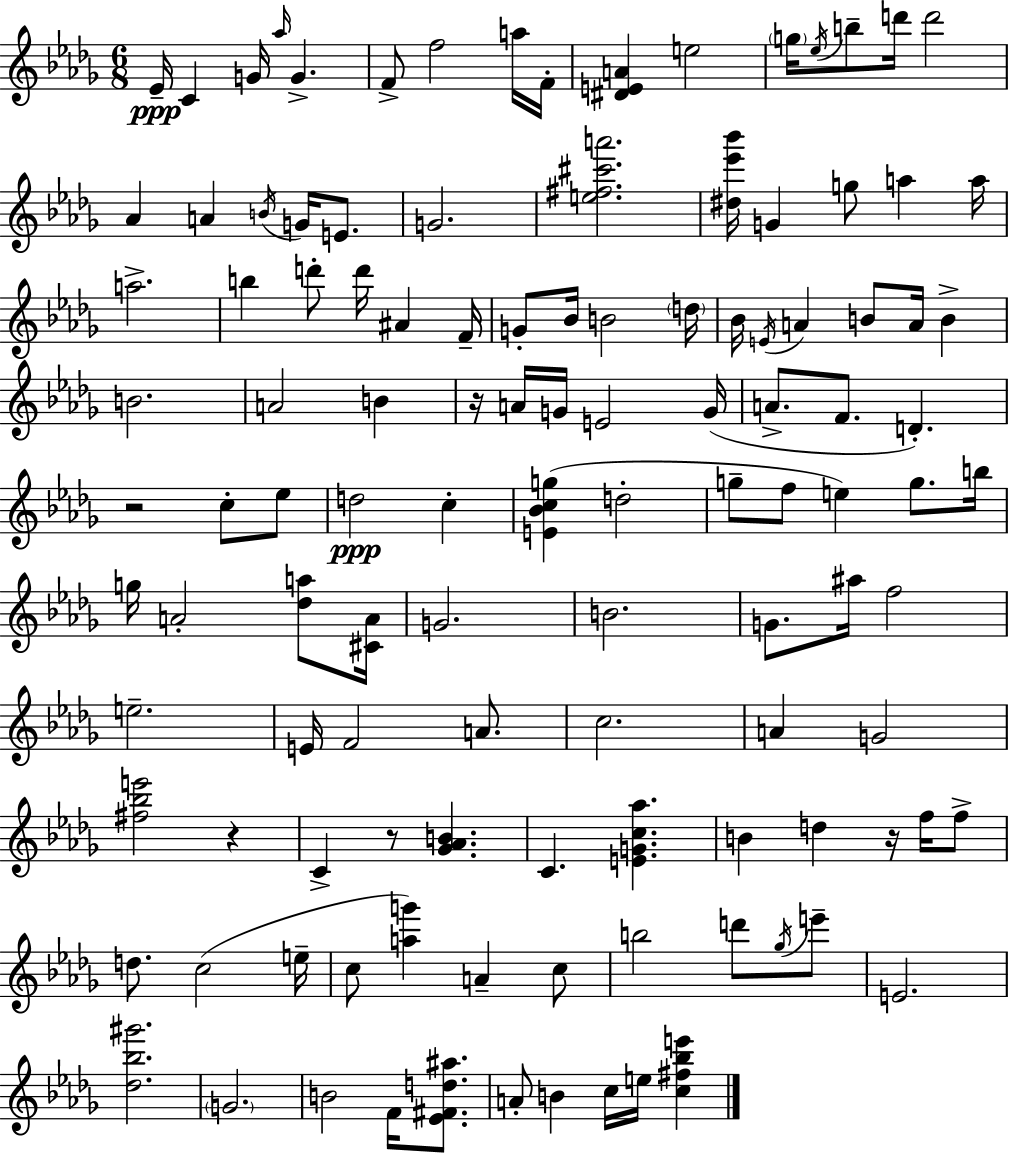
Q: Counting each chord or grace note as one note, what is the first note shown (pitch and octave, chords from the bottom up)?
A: Eb4